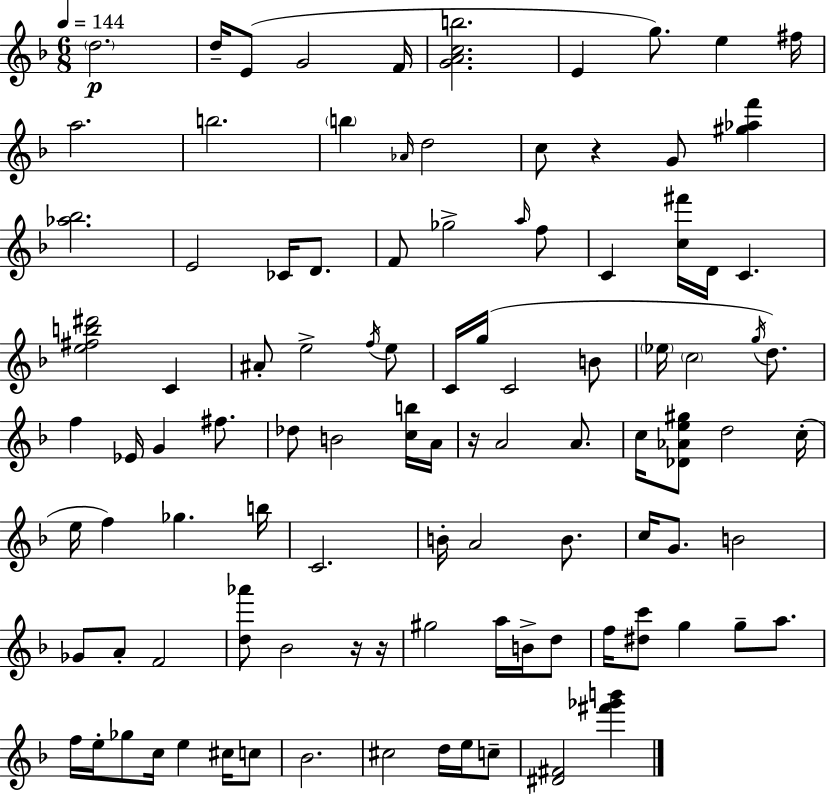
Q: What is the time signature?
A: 6/8